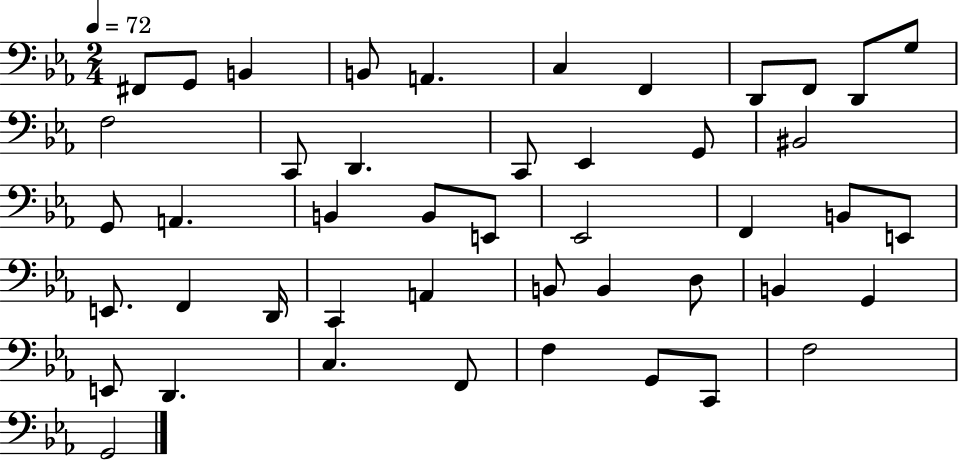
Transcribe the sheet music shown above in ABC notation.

X:1
T:
M:2/4
L:1/8
Q:1/4=72
K:Eb clef=bass
^F,, G,, =B,,2 | =B,, =A,,3 | C,2 F,,2 | D,, F,, D,, G, |
F,4 | C,, D,,3 | C,, E,,2 G,, | ^B,,4 |
G,, =A,,3 | =B,,2 =B,, =E,, | E,,4 | F,,2 =B,, =E,, |
=E,,3/2 F,,2 D,,/2 | C,,2 =A,,2 | =B,, =B,,2 D, | =B,,2 G,,2 |
=E,, D,,3 | C,3 F,, | F,2 G,, C,, | F,4 |
G,,4 |]